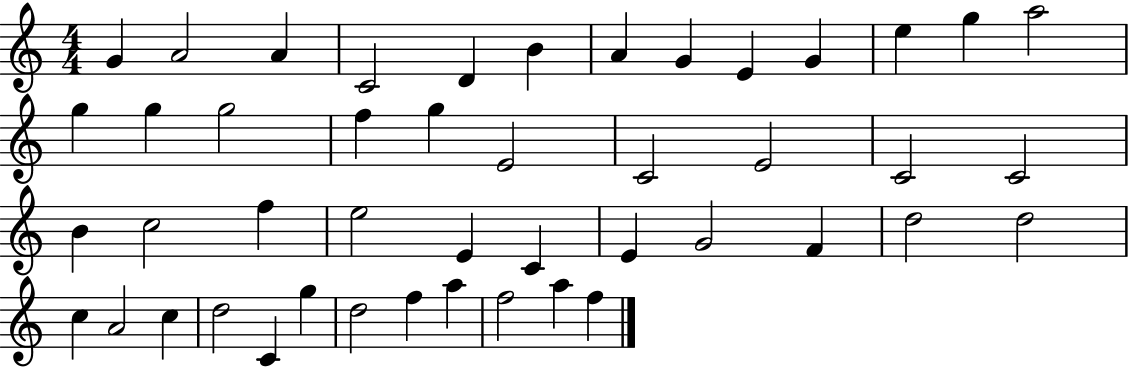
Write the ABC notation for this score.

X:1
T:
M:4/4
L:1/8
K:C
G2 A4 A2 | C4 D2 B2 | A2 G2 E2 G2 | e2 g2 a4 |
g2 g2 g4 | f2 g2 E4 | C4 E4 | C4 C4 |
B2 c4 f2 | e4 E2 C2 | E2 G4 F2 | d4 d4 |
c2 A4 c2 | d4 C2 g2 | d4 f2 a2 | f4 a2 f2 |]